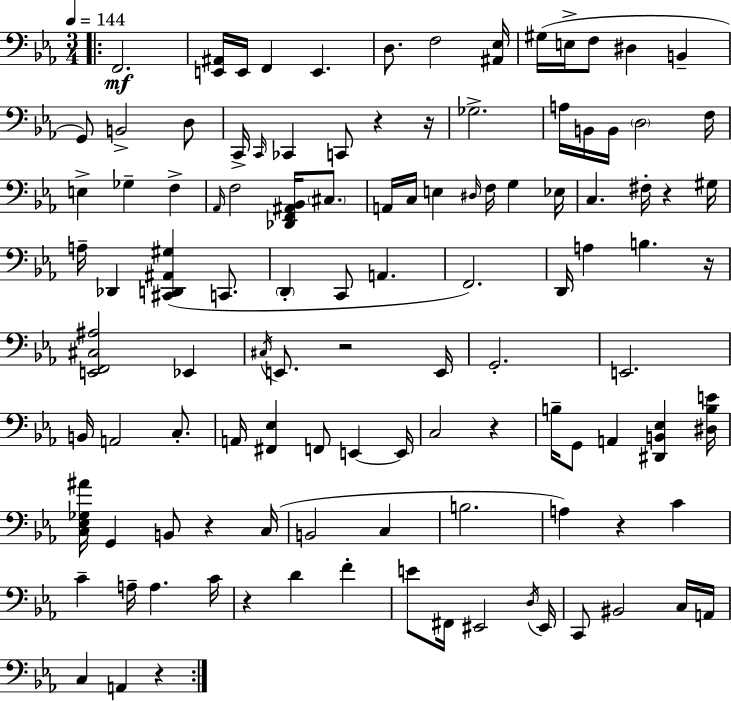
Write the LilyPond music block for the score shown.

{
  \clef bass
  \numericTimeSignature
  \time 3/4
  \key ees \major
  \tempo 4 = 144
  \repeat volta 2 { \bar ".|:" f,2.\mf | <e, ais,>16 e,16 f,4 e,4. | d8. f2 <ais, ees>16 | gis16( e16-> f8 dis4 b,4-- | \break g,8) b,2-> d8 | c,16-> \grace { c,16 } ces,4 c,8 r4 r16 | ges2.-> | a16 b,16 b,16 \parenthesize d2 f16 | \break e4-> ges4-- f4-> | \grace { aes,16 } f2 <des, f, ais, bes,>16 \parenthesize cis8. | a,16 c16 e4 \grace { dis16 } f16 g4 ees16 | c4. fis16-. r4 gis16 | \break a16-- des,4 <cis, d, ais, gis>4( c,8. | \parenthesize d,4-. c,8 a,4. | f,2.) | d,16 a4 b4. r16 | \break <e, f, cis ais>2 ees,4 | \acciaccatura { cis16 } e,8. r2 e,16 | g,2.-. | e,2. | \break b,16 a,2 c8.-. | a,16 <fis, ees>4 f,8 e,4~ e,16 | c2 r4 | b16-- g,8 a,4 <dis, b, ees>4 <dis b e'>16 | \break <c ees ges ais'>16 g,4 b,8 r4 c16( | b,2 c4 | b2. | a4) r4 c'4 | \break c'4-- a16-- a4. c'16 | r4 d'4 f'4-. | e'8 fis,16 eis,2 \acciaccatura { d16 } eis,16 | c,8 bis,2 c16 a,16 | \break c4 a,4 r4 | }
}